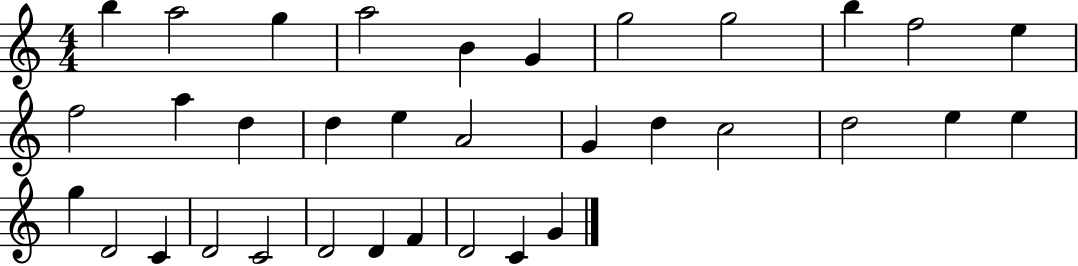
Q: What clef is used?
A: treble